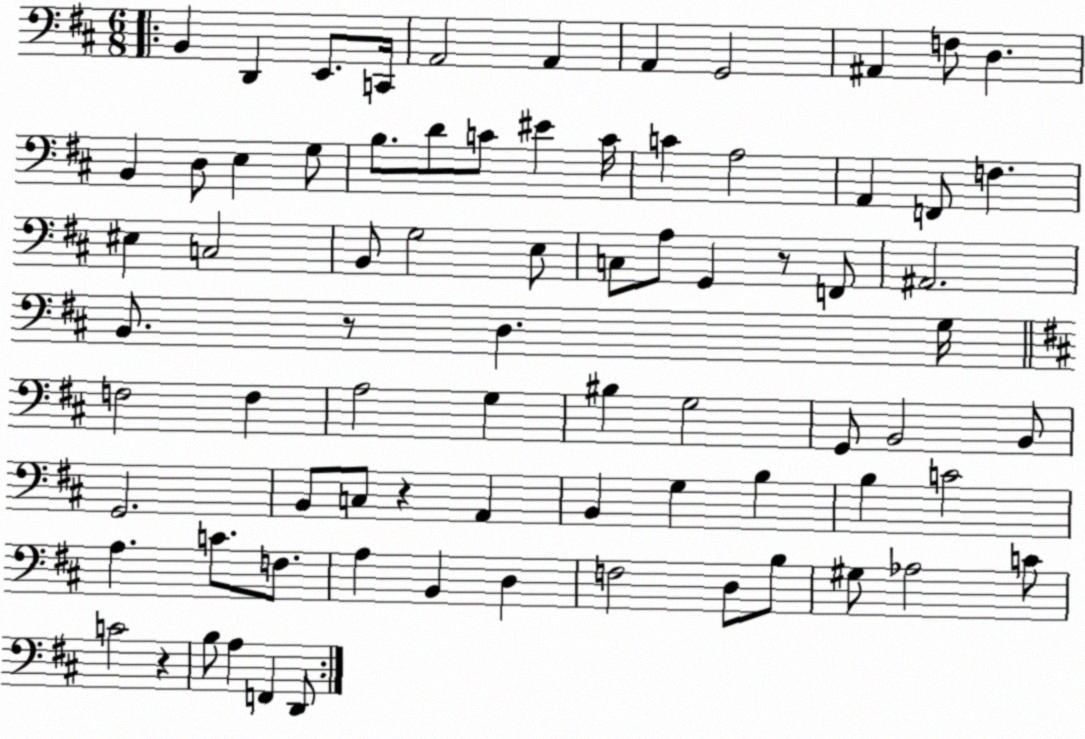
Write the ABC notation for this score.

X:1
T:
M:6/8
L:1/8
K:D clef=bass
|: B,,2 D,,2 E,,3/2 =C,,/2 | A,,4 A,,2 | A,,2 G,,4 | ^A,,2 =F, D,3 |
B,,2 D, E,2 G, | B,3/2 D =C ^E2 =C/2 | =C2 A,4 | A,,2 =F,, =F,3 |
^E,2 =C,4 | B,, G,4 E, | =C, A, G,,2 z =F,, | ^A,,6 |
B,,3/2 z D,3 G,/2 ||
K:Bm clef=bass
=F,4 =F,2 | A,4 G,2 | ^B,2 G,4 | G,, B,,4 B,, |
G,,6 | B,, =C, z2 A,,2 | B,,2 G,2 B,2 | B,2 =C4 |
A,3 =C3/2 =F,3/2 | A,2 B,,2 D,2 | =F,4 D, B, | ^G, _A,4 =C |
=C4 z2 | B, A,2 =F,,2 D,, :|